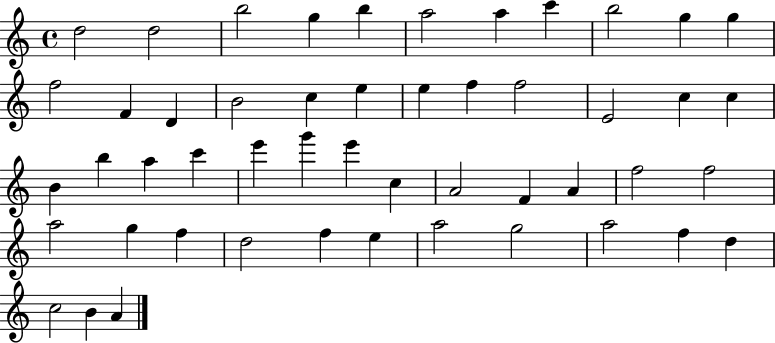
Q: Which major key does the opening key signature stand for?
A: C major